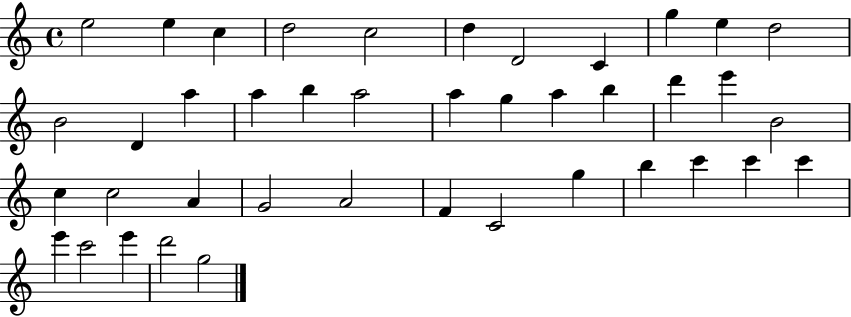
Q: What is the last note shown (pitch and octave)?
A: G5